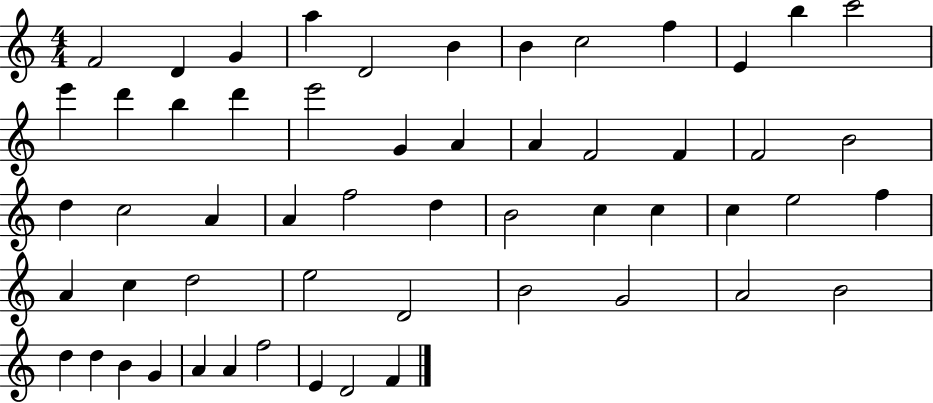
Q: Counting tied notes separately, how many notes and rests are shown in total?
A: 55